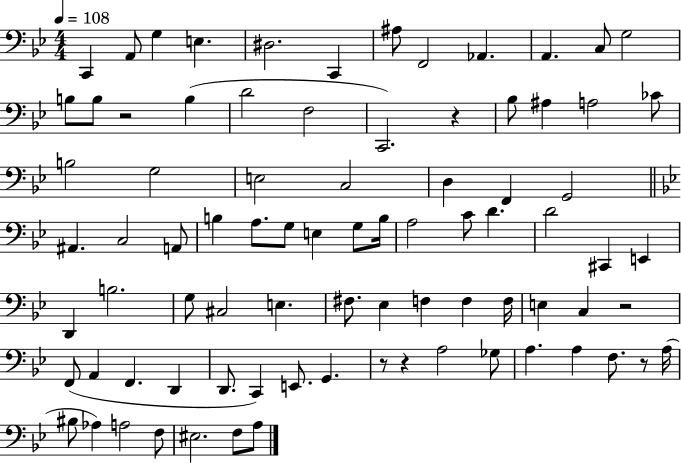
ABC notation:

X:1
T:
M:4/4
L:1/8
Q:1/4=108
K:Bb clef=bass
C,,2 A,, G,2 =E,3 | ^D,6 C,,2 | ^A, F,,4 _A,,3 | A,,3 C, G,4 |
=B, =B, z4 (=B,2 | D4 F,4 | C,,6) z2 | B, ^A,2 =A,4 _C |
=B,4 G,4 | =E,4 C,4 | D,2 F,,2 G,,4 ||
K:Bb clef=bass
^A,,3 C,4 =A,, | =B,2 A,3/2 G, =E,2 G, =B,/2 | A,4 C D3 | D4 ^C,,2 =E,,2 |
D,,2 =B,6 | G, ^C,4 =E,3 | ^F,3/2 E,2 =F,2 =F,2 =F,/2 | =E,2 C,2 z4 |
(F,, A,,2 F,,3 D,,2 | D,,3/2 C,,2) =E,,3/2 G,,3 | z z2 A,4 _G, | A,3 A,2 F,3/2 z (A,/2 |
^B, _A,2) =A,4 F, | ^E,6 F, A, |]